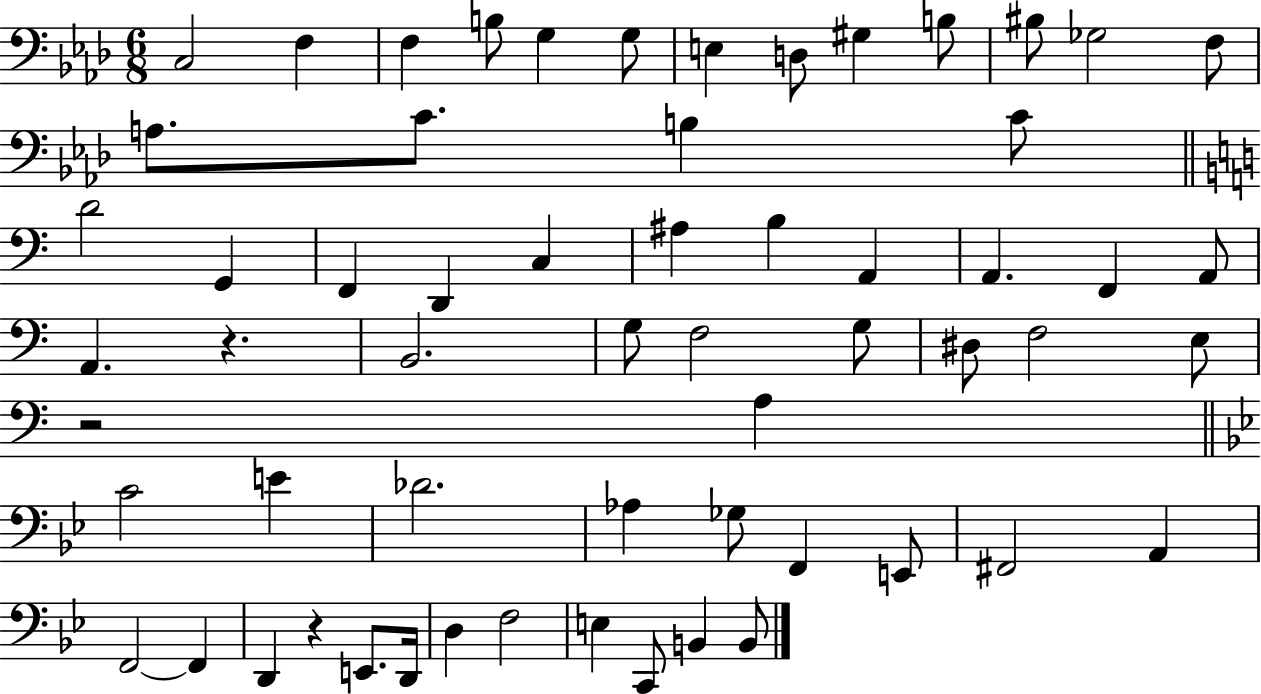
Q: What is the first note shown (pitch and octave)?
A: C3